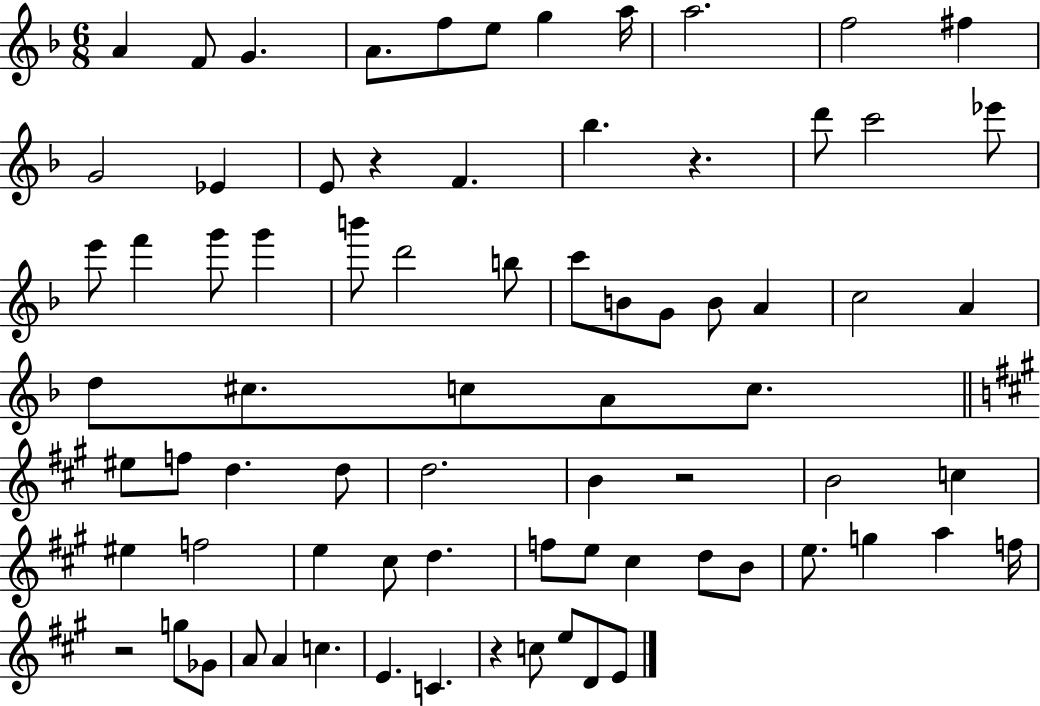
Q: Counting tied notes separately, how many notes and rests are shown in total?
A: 76